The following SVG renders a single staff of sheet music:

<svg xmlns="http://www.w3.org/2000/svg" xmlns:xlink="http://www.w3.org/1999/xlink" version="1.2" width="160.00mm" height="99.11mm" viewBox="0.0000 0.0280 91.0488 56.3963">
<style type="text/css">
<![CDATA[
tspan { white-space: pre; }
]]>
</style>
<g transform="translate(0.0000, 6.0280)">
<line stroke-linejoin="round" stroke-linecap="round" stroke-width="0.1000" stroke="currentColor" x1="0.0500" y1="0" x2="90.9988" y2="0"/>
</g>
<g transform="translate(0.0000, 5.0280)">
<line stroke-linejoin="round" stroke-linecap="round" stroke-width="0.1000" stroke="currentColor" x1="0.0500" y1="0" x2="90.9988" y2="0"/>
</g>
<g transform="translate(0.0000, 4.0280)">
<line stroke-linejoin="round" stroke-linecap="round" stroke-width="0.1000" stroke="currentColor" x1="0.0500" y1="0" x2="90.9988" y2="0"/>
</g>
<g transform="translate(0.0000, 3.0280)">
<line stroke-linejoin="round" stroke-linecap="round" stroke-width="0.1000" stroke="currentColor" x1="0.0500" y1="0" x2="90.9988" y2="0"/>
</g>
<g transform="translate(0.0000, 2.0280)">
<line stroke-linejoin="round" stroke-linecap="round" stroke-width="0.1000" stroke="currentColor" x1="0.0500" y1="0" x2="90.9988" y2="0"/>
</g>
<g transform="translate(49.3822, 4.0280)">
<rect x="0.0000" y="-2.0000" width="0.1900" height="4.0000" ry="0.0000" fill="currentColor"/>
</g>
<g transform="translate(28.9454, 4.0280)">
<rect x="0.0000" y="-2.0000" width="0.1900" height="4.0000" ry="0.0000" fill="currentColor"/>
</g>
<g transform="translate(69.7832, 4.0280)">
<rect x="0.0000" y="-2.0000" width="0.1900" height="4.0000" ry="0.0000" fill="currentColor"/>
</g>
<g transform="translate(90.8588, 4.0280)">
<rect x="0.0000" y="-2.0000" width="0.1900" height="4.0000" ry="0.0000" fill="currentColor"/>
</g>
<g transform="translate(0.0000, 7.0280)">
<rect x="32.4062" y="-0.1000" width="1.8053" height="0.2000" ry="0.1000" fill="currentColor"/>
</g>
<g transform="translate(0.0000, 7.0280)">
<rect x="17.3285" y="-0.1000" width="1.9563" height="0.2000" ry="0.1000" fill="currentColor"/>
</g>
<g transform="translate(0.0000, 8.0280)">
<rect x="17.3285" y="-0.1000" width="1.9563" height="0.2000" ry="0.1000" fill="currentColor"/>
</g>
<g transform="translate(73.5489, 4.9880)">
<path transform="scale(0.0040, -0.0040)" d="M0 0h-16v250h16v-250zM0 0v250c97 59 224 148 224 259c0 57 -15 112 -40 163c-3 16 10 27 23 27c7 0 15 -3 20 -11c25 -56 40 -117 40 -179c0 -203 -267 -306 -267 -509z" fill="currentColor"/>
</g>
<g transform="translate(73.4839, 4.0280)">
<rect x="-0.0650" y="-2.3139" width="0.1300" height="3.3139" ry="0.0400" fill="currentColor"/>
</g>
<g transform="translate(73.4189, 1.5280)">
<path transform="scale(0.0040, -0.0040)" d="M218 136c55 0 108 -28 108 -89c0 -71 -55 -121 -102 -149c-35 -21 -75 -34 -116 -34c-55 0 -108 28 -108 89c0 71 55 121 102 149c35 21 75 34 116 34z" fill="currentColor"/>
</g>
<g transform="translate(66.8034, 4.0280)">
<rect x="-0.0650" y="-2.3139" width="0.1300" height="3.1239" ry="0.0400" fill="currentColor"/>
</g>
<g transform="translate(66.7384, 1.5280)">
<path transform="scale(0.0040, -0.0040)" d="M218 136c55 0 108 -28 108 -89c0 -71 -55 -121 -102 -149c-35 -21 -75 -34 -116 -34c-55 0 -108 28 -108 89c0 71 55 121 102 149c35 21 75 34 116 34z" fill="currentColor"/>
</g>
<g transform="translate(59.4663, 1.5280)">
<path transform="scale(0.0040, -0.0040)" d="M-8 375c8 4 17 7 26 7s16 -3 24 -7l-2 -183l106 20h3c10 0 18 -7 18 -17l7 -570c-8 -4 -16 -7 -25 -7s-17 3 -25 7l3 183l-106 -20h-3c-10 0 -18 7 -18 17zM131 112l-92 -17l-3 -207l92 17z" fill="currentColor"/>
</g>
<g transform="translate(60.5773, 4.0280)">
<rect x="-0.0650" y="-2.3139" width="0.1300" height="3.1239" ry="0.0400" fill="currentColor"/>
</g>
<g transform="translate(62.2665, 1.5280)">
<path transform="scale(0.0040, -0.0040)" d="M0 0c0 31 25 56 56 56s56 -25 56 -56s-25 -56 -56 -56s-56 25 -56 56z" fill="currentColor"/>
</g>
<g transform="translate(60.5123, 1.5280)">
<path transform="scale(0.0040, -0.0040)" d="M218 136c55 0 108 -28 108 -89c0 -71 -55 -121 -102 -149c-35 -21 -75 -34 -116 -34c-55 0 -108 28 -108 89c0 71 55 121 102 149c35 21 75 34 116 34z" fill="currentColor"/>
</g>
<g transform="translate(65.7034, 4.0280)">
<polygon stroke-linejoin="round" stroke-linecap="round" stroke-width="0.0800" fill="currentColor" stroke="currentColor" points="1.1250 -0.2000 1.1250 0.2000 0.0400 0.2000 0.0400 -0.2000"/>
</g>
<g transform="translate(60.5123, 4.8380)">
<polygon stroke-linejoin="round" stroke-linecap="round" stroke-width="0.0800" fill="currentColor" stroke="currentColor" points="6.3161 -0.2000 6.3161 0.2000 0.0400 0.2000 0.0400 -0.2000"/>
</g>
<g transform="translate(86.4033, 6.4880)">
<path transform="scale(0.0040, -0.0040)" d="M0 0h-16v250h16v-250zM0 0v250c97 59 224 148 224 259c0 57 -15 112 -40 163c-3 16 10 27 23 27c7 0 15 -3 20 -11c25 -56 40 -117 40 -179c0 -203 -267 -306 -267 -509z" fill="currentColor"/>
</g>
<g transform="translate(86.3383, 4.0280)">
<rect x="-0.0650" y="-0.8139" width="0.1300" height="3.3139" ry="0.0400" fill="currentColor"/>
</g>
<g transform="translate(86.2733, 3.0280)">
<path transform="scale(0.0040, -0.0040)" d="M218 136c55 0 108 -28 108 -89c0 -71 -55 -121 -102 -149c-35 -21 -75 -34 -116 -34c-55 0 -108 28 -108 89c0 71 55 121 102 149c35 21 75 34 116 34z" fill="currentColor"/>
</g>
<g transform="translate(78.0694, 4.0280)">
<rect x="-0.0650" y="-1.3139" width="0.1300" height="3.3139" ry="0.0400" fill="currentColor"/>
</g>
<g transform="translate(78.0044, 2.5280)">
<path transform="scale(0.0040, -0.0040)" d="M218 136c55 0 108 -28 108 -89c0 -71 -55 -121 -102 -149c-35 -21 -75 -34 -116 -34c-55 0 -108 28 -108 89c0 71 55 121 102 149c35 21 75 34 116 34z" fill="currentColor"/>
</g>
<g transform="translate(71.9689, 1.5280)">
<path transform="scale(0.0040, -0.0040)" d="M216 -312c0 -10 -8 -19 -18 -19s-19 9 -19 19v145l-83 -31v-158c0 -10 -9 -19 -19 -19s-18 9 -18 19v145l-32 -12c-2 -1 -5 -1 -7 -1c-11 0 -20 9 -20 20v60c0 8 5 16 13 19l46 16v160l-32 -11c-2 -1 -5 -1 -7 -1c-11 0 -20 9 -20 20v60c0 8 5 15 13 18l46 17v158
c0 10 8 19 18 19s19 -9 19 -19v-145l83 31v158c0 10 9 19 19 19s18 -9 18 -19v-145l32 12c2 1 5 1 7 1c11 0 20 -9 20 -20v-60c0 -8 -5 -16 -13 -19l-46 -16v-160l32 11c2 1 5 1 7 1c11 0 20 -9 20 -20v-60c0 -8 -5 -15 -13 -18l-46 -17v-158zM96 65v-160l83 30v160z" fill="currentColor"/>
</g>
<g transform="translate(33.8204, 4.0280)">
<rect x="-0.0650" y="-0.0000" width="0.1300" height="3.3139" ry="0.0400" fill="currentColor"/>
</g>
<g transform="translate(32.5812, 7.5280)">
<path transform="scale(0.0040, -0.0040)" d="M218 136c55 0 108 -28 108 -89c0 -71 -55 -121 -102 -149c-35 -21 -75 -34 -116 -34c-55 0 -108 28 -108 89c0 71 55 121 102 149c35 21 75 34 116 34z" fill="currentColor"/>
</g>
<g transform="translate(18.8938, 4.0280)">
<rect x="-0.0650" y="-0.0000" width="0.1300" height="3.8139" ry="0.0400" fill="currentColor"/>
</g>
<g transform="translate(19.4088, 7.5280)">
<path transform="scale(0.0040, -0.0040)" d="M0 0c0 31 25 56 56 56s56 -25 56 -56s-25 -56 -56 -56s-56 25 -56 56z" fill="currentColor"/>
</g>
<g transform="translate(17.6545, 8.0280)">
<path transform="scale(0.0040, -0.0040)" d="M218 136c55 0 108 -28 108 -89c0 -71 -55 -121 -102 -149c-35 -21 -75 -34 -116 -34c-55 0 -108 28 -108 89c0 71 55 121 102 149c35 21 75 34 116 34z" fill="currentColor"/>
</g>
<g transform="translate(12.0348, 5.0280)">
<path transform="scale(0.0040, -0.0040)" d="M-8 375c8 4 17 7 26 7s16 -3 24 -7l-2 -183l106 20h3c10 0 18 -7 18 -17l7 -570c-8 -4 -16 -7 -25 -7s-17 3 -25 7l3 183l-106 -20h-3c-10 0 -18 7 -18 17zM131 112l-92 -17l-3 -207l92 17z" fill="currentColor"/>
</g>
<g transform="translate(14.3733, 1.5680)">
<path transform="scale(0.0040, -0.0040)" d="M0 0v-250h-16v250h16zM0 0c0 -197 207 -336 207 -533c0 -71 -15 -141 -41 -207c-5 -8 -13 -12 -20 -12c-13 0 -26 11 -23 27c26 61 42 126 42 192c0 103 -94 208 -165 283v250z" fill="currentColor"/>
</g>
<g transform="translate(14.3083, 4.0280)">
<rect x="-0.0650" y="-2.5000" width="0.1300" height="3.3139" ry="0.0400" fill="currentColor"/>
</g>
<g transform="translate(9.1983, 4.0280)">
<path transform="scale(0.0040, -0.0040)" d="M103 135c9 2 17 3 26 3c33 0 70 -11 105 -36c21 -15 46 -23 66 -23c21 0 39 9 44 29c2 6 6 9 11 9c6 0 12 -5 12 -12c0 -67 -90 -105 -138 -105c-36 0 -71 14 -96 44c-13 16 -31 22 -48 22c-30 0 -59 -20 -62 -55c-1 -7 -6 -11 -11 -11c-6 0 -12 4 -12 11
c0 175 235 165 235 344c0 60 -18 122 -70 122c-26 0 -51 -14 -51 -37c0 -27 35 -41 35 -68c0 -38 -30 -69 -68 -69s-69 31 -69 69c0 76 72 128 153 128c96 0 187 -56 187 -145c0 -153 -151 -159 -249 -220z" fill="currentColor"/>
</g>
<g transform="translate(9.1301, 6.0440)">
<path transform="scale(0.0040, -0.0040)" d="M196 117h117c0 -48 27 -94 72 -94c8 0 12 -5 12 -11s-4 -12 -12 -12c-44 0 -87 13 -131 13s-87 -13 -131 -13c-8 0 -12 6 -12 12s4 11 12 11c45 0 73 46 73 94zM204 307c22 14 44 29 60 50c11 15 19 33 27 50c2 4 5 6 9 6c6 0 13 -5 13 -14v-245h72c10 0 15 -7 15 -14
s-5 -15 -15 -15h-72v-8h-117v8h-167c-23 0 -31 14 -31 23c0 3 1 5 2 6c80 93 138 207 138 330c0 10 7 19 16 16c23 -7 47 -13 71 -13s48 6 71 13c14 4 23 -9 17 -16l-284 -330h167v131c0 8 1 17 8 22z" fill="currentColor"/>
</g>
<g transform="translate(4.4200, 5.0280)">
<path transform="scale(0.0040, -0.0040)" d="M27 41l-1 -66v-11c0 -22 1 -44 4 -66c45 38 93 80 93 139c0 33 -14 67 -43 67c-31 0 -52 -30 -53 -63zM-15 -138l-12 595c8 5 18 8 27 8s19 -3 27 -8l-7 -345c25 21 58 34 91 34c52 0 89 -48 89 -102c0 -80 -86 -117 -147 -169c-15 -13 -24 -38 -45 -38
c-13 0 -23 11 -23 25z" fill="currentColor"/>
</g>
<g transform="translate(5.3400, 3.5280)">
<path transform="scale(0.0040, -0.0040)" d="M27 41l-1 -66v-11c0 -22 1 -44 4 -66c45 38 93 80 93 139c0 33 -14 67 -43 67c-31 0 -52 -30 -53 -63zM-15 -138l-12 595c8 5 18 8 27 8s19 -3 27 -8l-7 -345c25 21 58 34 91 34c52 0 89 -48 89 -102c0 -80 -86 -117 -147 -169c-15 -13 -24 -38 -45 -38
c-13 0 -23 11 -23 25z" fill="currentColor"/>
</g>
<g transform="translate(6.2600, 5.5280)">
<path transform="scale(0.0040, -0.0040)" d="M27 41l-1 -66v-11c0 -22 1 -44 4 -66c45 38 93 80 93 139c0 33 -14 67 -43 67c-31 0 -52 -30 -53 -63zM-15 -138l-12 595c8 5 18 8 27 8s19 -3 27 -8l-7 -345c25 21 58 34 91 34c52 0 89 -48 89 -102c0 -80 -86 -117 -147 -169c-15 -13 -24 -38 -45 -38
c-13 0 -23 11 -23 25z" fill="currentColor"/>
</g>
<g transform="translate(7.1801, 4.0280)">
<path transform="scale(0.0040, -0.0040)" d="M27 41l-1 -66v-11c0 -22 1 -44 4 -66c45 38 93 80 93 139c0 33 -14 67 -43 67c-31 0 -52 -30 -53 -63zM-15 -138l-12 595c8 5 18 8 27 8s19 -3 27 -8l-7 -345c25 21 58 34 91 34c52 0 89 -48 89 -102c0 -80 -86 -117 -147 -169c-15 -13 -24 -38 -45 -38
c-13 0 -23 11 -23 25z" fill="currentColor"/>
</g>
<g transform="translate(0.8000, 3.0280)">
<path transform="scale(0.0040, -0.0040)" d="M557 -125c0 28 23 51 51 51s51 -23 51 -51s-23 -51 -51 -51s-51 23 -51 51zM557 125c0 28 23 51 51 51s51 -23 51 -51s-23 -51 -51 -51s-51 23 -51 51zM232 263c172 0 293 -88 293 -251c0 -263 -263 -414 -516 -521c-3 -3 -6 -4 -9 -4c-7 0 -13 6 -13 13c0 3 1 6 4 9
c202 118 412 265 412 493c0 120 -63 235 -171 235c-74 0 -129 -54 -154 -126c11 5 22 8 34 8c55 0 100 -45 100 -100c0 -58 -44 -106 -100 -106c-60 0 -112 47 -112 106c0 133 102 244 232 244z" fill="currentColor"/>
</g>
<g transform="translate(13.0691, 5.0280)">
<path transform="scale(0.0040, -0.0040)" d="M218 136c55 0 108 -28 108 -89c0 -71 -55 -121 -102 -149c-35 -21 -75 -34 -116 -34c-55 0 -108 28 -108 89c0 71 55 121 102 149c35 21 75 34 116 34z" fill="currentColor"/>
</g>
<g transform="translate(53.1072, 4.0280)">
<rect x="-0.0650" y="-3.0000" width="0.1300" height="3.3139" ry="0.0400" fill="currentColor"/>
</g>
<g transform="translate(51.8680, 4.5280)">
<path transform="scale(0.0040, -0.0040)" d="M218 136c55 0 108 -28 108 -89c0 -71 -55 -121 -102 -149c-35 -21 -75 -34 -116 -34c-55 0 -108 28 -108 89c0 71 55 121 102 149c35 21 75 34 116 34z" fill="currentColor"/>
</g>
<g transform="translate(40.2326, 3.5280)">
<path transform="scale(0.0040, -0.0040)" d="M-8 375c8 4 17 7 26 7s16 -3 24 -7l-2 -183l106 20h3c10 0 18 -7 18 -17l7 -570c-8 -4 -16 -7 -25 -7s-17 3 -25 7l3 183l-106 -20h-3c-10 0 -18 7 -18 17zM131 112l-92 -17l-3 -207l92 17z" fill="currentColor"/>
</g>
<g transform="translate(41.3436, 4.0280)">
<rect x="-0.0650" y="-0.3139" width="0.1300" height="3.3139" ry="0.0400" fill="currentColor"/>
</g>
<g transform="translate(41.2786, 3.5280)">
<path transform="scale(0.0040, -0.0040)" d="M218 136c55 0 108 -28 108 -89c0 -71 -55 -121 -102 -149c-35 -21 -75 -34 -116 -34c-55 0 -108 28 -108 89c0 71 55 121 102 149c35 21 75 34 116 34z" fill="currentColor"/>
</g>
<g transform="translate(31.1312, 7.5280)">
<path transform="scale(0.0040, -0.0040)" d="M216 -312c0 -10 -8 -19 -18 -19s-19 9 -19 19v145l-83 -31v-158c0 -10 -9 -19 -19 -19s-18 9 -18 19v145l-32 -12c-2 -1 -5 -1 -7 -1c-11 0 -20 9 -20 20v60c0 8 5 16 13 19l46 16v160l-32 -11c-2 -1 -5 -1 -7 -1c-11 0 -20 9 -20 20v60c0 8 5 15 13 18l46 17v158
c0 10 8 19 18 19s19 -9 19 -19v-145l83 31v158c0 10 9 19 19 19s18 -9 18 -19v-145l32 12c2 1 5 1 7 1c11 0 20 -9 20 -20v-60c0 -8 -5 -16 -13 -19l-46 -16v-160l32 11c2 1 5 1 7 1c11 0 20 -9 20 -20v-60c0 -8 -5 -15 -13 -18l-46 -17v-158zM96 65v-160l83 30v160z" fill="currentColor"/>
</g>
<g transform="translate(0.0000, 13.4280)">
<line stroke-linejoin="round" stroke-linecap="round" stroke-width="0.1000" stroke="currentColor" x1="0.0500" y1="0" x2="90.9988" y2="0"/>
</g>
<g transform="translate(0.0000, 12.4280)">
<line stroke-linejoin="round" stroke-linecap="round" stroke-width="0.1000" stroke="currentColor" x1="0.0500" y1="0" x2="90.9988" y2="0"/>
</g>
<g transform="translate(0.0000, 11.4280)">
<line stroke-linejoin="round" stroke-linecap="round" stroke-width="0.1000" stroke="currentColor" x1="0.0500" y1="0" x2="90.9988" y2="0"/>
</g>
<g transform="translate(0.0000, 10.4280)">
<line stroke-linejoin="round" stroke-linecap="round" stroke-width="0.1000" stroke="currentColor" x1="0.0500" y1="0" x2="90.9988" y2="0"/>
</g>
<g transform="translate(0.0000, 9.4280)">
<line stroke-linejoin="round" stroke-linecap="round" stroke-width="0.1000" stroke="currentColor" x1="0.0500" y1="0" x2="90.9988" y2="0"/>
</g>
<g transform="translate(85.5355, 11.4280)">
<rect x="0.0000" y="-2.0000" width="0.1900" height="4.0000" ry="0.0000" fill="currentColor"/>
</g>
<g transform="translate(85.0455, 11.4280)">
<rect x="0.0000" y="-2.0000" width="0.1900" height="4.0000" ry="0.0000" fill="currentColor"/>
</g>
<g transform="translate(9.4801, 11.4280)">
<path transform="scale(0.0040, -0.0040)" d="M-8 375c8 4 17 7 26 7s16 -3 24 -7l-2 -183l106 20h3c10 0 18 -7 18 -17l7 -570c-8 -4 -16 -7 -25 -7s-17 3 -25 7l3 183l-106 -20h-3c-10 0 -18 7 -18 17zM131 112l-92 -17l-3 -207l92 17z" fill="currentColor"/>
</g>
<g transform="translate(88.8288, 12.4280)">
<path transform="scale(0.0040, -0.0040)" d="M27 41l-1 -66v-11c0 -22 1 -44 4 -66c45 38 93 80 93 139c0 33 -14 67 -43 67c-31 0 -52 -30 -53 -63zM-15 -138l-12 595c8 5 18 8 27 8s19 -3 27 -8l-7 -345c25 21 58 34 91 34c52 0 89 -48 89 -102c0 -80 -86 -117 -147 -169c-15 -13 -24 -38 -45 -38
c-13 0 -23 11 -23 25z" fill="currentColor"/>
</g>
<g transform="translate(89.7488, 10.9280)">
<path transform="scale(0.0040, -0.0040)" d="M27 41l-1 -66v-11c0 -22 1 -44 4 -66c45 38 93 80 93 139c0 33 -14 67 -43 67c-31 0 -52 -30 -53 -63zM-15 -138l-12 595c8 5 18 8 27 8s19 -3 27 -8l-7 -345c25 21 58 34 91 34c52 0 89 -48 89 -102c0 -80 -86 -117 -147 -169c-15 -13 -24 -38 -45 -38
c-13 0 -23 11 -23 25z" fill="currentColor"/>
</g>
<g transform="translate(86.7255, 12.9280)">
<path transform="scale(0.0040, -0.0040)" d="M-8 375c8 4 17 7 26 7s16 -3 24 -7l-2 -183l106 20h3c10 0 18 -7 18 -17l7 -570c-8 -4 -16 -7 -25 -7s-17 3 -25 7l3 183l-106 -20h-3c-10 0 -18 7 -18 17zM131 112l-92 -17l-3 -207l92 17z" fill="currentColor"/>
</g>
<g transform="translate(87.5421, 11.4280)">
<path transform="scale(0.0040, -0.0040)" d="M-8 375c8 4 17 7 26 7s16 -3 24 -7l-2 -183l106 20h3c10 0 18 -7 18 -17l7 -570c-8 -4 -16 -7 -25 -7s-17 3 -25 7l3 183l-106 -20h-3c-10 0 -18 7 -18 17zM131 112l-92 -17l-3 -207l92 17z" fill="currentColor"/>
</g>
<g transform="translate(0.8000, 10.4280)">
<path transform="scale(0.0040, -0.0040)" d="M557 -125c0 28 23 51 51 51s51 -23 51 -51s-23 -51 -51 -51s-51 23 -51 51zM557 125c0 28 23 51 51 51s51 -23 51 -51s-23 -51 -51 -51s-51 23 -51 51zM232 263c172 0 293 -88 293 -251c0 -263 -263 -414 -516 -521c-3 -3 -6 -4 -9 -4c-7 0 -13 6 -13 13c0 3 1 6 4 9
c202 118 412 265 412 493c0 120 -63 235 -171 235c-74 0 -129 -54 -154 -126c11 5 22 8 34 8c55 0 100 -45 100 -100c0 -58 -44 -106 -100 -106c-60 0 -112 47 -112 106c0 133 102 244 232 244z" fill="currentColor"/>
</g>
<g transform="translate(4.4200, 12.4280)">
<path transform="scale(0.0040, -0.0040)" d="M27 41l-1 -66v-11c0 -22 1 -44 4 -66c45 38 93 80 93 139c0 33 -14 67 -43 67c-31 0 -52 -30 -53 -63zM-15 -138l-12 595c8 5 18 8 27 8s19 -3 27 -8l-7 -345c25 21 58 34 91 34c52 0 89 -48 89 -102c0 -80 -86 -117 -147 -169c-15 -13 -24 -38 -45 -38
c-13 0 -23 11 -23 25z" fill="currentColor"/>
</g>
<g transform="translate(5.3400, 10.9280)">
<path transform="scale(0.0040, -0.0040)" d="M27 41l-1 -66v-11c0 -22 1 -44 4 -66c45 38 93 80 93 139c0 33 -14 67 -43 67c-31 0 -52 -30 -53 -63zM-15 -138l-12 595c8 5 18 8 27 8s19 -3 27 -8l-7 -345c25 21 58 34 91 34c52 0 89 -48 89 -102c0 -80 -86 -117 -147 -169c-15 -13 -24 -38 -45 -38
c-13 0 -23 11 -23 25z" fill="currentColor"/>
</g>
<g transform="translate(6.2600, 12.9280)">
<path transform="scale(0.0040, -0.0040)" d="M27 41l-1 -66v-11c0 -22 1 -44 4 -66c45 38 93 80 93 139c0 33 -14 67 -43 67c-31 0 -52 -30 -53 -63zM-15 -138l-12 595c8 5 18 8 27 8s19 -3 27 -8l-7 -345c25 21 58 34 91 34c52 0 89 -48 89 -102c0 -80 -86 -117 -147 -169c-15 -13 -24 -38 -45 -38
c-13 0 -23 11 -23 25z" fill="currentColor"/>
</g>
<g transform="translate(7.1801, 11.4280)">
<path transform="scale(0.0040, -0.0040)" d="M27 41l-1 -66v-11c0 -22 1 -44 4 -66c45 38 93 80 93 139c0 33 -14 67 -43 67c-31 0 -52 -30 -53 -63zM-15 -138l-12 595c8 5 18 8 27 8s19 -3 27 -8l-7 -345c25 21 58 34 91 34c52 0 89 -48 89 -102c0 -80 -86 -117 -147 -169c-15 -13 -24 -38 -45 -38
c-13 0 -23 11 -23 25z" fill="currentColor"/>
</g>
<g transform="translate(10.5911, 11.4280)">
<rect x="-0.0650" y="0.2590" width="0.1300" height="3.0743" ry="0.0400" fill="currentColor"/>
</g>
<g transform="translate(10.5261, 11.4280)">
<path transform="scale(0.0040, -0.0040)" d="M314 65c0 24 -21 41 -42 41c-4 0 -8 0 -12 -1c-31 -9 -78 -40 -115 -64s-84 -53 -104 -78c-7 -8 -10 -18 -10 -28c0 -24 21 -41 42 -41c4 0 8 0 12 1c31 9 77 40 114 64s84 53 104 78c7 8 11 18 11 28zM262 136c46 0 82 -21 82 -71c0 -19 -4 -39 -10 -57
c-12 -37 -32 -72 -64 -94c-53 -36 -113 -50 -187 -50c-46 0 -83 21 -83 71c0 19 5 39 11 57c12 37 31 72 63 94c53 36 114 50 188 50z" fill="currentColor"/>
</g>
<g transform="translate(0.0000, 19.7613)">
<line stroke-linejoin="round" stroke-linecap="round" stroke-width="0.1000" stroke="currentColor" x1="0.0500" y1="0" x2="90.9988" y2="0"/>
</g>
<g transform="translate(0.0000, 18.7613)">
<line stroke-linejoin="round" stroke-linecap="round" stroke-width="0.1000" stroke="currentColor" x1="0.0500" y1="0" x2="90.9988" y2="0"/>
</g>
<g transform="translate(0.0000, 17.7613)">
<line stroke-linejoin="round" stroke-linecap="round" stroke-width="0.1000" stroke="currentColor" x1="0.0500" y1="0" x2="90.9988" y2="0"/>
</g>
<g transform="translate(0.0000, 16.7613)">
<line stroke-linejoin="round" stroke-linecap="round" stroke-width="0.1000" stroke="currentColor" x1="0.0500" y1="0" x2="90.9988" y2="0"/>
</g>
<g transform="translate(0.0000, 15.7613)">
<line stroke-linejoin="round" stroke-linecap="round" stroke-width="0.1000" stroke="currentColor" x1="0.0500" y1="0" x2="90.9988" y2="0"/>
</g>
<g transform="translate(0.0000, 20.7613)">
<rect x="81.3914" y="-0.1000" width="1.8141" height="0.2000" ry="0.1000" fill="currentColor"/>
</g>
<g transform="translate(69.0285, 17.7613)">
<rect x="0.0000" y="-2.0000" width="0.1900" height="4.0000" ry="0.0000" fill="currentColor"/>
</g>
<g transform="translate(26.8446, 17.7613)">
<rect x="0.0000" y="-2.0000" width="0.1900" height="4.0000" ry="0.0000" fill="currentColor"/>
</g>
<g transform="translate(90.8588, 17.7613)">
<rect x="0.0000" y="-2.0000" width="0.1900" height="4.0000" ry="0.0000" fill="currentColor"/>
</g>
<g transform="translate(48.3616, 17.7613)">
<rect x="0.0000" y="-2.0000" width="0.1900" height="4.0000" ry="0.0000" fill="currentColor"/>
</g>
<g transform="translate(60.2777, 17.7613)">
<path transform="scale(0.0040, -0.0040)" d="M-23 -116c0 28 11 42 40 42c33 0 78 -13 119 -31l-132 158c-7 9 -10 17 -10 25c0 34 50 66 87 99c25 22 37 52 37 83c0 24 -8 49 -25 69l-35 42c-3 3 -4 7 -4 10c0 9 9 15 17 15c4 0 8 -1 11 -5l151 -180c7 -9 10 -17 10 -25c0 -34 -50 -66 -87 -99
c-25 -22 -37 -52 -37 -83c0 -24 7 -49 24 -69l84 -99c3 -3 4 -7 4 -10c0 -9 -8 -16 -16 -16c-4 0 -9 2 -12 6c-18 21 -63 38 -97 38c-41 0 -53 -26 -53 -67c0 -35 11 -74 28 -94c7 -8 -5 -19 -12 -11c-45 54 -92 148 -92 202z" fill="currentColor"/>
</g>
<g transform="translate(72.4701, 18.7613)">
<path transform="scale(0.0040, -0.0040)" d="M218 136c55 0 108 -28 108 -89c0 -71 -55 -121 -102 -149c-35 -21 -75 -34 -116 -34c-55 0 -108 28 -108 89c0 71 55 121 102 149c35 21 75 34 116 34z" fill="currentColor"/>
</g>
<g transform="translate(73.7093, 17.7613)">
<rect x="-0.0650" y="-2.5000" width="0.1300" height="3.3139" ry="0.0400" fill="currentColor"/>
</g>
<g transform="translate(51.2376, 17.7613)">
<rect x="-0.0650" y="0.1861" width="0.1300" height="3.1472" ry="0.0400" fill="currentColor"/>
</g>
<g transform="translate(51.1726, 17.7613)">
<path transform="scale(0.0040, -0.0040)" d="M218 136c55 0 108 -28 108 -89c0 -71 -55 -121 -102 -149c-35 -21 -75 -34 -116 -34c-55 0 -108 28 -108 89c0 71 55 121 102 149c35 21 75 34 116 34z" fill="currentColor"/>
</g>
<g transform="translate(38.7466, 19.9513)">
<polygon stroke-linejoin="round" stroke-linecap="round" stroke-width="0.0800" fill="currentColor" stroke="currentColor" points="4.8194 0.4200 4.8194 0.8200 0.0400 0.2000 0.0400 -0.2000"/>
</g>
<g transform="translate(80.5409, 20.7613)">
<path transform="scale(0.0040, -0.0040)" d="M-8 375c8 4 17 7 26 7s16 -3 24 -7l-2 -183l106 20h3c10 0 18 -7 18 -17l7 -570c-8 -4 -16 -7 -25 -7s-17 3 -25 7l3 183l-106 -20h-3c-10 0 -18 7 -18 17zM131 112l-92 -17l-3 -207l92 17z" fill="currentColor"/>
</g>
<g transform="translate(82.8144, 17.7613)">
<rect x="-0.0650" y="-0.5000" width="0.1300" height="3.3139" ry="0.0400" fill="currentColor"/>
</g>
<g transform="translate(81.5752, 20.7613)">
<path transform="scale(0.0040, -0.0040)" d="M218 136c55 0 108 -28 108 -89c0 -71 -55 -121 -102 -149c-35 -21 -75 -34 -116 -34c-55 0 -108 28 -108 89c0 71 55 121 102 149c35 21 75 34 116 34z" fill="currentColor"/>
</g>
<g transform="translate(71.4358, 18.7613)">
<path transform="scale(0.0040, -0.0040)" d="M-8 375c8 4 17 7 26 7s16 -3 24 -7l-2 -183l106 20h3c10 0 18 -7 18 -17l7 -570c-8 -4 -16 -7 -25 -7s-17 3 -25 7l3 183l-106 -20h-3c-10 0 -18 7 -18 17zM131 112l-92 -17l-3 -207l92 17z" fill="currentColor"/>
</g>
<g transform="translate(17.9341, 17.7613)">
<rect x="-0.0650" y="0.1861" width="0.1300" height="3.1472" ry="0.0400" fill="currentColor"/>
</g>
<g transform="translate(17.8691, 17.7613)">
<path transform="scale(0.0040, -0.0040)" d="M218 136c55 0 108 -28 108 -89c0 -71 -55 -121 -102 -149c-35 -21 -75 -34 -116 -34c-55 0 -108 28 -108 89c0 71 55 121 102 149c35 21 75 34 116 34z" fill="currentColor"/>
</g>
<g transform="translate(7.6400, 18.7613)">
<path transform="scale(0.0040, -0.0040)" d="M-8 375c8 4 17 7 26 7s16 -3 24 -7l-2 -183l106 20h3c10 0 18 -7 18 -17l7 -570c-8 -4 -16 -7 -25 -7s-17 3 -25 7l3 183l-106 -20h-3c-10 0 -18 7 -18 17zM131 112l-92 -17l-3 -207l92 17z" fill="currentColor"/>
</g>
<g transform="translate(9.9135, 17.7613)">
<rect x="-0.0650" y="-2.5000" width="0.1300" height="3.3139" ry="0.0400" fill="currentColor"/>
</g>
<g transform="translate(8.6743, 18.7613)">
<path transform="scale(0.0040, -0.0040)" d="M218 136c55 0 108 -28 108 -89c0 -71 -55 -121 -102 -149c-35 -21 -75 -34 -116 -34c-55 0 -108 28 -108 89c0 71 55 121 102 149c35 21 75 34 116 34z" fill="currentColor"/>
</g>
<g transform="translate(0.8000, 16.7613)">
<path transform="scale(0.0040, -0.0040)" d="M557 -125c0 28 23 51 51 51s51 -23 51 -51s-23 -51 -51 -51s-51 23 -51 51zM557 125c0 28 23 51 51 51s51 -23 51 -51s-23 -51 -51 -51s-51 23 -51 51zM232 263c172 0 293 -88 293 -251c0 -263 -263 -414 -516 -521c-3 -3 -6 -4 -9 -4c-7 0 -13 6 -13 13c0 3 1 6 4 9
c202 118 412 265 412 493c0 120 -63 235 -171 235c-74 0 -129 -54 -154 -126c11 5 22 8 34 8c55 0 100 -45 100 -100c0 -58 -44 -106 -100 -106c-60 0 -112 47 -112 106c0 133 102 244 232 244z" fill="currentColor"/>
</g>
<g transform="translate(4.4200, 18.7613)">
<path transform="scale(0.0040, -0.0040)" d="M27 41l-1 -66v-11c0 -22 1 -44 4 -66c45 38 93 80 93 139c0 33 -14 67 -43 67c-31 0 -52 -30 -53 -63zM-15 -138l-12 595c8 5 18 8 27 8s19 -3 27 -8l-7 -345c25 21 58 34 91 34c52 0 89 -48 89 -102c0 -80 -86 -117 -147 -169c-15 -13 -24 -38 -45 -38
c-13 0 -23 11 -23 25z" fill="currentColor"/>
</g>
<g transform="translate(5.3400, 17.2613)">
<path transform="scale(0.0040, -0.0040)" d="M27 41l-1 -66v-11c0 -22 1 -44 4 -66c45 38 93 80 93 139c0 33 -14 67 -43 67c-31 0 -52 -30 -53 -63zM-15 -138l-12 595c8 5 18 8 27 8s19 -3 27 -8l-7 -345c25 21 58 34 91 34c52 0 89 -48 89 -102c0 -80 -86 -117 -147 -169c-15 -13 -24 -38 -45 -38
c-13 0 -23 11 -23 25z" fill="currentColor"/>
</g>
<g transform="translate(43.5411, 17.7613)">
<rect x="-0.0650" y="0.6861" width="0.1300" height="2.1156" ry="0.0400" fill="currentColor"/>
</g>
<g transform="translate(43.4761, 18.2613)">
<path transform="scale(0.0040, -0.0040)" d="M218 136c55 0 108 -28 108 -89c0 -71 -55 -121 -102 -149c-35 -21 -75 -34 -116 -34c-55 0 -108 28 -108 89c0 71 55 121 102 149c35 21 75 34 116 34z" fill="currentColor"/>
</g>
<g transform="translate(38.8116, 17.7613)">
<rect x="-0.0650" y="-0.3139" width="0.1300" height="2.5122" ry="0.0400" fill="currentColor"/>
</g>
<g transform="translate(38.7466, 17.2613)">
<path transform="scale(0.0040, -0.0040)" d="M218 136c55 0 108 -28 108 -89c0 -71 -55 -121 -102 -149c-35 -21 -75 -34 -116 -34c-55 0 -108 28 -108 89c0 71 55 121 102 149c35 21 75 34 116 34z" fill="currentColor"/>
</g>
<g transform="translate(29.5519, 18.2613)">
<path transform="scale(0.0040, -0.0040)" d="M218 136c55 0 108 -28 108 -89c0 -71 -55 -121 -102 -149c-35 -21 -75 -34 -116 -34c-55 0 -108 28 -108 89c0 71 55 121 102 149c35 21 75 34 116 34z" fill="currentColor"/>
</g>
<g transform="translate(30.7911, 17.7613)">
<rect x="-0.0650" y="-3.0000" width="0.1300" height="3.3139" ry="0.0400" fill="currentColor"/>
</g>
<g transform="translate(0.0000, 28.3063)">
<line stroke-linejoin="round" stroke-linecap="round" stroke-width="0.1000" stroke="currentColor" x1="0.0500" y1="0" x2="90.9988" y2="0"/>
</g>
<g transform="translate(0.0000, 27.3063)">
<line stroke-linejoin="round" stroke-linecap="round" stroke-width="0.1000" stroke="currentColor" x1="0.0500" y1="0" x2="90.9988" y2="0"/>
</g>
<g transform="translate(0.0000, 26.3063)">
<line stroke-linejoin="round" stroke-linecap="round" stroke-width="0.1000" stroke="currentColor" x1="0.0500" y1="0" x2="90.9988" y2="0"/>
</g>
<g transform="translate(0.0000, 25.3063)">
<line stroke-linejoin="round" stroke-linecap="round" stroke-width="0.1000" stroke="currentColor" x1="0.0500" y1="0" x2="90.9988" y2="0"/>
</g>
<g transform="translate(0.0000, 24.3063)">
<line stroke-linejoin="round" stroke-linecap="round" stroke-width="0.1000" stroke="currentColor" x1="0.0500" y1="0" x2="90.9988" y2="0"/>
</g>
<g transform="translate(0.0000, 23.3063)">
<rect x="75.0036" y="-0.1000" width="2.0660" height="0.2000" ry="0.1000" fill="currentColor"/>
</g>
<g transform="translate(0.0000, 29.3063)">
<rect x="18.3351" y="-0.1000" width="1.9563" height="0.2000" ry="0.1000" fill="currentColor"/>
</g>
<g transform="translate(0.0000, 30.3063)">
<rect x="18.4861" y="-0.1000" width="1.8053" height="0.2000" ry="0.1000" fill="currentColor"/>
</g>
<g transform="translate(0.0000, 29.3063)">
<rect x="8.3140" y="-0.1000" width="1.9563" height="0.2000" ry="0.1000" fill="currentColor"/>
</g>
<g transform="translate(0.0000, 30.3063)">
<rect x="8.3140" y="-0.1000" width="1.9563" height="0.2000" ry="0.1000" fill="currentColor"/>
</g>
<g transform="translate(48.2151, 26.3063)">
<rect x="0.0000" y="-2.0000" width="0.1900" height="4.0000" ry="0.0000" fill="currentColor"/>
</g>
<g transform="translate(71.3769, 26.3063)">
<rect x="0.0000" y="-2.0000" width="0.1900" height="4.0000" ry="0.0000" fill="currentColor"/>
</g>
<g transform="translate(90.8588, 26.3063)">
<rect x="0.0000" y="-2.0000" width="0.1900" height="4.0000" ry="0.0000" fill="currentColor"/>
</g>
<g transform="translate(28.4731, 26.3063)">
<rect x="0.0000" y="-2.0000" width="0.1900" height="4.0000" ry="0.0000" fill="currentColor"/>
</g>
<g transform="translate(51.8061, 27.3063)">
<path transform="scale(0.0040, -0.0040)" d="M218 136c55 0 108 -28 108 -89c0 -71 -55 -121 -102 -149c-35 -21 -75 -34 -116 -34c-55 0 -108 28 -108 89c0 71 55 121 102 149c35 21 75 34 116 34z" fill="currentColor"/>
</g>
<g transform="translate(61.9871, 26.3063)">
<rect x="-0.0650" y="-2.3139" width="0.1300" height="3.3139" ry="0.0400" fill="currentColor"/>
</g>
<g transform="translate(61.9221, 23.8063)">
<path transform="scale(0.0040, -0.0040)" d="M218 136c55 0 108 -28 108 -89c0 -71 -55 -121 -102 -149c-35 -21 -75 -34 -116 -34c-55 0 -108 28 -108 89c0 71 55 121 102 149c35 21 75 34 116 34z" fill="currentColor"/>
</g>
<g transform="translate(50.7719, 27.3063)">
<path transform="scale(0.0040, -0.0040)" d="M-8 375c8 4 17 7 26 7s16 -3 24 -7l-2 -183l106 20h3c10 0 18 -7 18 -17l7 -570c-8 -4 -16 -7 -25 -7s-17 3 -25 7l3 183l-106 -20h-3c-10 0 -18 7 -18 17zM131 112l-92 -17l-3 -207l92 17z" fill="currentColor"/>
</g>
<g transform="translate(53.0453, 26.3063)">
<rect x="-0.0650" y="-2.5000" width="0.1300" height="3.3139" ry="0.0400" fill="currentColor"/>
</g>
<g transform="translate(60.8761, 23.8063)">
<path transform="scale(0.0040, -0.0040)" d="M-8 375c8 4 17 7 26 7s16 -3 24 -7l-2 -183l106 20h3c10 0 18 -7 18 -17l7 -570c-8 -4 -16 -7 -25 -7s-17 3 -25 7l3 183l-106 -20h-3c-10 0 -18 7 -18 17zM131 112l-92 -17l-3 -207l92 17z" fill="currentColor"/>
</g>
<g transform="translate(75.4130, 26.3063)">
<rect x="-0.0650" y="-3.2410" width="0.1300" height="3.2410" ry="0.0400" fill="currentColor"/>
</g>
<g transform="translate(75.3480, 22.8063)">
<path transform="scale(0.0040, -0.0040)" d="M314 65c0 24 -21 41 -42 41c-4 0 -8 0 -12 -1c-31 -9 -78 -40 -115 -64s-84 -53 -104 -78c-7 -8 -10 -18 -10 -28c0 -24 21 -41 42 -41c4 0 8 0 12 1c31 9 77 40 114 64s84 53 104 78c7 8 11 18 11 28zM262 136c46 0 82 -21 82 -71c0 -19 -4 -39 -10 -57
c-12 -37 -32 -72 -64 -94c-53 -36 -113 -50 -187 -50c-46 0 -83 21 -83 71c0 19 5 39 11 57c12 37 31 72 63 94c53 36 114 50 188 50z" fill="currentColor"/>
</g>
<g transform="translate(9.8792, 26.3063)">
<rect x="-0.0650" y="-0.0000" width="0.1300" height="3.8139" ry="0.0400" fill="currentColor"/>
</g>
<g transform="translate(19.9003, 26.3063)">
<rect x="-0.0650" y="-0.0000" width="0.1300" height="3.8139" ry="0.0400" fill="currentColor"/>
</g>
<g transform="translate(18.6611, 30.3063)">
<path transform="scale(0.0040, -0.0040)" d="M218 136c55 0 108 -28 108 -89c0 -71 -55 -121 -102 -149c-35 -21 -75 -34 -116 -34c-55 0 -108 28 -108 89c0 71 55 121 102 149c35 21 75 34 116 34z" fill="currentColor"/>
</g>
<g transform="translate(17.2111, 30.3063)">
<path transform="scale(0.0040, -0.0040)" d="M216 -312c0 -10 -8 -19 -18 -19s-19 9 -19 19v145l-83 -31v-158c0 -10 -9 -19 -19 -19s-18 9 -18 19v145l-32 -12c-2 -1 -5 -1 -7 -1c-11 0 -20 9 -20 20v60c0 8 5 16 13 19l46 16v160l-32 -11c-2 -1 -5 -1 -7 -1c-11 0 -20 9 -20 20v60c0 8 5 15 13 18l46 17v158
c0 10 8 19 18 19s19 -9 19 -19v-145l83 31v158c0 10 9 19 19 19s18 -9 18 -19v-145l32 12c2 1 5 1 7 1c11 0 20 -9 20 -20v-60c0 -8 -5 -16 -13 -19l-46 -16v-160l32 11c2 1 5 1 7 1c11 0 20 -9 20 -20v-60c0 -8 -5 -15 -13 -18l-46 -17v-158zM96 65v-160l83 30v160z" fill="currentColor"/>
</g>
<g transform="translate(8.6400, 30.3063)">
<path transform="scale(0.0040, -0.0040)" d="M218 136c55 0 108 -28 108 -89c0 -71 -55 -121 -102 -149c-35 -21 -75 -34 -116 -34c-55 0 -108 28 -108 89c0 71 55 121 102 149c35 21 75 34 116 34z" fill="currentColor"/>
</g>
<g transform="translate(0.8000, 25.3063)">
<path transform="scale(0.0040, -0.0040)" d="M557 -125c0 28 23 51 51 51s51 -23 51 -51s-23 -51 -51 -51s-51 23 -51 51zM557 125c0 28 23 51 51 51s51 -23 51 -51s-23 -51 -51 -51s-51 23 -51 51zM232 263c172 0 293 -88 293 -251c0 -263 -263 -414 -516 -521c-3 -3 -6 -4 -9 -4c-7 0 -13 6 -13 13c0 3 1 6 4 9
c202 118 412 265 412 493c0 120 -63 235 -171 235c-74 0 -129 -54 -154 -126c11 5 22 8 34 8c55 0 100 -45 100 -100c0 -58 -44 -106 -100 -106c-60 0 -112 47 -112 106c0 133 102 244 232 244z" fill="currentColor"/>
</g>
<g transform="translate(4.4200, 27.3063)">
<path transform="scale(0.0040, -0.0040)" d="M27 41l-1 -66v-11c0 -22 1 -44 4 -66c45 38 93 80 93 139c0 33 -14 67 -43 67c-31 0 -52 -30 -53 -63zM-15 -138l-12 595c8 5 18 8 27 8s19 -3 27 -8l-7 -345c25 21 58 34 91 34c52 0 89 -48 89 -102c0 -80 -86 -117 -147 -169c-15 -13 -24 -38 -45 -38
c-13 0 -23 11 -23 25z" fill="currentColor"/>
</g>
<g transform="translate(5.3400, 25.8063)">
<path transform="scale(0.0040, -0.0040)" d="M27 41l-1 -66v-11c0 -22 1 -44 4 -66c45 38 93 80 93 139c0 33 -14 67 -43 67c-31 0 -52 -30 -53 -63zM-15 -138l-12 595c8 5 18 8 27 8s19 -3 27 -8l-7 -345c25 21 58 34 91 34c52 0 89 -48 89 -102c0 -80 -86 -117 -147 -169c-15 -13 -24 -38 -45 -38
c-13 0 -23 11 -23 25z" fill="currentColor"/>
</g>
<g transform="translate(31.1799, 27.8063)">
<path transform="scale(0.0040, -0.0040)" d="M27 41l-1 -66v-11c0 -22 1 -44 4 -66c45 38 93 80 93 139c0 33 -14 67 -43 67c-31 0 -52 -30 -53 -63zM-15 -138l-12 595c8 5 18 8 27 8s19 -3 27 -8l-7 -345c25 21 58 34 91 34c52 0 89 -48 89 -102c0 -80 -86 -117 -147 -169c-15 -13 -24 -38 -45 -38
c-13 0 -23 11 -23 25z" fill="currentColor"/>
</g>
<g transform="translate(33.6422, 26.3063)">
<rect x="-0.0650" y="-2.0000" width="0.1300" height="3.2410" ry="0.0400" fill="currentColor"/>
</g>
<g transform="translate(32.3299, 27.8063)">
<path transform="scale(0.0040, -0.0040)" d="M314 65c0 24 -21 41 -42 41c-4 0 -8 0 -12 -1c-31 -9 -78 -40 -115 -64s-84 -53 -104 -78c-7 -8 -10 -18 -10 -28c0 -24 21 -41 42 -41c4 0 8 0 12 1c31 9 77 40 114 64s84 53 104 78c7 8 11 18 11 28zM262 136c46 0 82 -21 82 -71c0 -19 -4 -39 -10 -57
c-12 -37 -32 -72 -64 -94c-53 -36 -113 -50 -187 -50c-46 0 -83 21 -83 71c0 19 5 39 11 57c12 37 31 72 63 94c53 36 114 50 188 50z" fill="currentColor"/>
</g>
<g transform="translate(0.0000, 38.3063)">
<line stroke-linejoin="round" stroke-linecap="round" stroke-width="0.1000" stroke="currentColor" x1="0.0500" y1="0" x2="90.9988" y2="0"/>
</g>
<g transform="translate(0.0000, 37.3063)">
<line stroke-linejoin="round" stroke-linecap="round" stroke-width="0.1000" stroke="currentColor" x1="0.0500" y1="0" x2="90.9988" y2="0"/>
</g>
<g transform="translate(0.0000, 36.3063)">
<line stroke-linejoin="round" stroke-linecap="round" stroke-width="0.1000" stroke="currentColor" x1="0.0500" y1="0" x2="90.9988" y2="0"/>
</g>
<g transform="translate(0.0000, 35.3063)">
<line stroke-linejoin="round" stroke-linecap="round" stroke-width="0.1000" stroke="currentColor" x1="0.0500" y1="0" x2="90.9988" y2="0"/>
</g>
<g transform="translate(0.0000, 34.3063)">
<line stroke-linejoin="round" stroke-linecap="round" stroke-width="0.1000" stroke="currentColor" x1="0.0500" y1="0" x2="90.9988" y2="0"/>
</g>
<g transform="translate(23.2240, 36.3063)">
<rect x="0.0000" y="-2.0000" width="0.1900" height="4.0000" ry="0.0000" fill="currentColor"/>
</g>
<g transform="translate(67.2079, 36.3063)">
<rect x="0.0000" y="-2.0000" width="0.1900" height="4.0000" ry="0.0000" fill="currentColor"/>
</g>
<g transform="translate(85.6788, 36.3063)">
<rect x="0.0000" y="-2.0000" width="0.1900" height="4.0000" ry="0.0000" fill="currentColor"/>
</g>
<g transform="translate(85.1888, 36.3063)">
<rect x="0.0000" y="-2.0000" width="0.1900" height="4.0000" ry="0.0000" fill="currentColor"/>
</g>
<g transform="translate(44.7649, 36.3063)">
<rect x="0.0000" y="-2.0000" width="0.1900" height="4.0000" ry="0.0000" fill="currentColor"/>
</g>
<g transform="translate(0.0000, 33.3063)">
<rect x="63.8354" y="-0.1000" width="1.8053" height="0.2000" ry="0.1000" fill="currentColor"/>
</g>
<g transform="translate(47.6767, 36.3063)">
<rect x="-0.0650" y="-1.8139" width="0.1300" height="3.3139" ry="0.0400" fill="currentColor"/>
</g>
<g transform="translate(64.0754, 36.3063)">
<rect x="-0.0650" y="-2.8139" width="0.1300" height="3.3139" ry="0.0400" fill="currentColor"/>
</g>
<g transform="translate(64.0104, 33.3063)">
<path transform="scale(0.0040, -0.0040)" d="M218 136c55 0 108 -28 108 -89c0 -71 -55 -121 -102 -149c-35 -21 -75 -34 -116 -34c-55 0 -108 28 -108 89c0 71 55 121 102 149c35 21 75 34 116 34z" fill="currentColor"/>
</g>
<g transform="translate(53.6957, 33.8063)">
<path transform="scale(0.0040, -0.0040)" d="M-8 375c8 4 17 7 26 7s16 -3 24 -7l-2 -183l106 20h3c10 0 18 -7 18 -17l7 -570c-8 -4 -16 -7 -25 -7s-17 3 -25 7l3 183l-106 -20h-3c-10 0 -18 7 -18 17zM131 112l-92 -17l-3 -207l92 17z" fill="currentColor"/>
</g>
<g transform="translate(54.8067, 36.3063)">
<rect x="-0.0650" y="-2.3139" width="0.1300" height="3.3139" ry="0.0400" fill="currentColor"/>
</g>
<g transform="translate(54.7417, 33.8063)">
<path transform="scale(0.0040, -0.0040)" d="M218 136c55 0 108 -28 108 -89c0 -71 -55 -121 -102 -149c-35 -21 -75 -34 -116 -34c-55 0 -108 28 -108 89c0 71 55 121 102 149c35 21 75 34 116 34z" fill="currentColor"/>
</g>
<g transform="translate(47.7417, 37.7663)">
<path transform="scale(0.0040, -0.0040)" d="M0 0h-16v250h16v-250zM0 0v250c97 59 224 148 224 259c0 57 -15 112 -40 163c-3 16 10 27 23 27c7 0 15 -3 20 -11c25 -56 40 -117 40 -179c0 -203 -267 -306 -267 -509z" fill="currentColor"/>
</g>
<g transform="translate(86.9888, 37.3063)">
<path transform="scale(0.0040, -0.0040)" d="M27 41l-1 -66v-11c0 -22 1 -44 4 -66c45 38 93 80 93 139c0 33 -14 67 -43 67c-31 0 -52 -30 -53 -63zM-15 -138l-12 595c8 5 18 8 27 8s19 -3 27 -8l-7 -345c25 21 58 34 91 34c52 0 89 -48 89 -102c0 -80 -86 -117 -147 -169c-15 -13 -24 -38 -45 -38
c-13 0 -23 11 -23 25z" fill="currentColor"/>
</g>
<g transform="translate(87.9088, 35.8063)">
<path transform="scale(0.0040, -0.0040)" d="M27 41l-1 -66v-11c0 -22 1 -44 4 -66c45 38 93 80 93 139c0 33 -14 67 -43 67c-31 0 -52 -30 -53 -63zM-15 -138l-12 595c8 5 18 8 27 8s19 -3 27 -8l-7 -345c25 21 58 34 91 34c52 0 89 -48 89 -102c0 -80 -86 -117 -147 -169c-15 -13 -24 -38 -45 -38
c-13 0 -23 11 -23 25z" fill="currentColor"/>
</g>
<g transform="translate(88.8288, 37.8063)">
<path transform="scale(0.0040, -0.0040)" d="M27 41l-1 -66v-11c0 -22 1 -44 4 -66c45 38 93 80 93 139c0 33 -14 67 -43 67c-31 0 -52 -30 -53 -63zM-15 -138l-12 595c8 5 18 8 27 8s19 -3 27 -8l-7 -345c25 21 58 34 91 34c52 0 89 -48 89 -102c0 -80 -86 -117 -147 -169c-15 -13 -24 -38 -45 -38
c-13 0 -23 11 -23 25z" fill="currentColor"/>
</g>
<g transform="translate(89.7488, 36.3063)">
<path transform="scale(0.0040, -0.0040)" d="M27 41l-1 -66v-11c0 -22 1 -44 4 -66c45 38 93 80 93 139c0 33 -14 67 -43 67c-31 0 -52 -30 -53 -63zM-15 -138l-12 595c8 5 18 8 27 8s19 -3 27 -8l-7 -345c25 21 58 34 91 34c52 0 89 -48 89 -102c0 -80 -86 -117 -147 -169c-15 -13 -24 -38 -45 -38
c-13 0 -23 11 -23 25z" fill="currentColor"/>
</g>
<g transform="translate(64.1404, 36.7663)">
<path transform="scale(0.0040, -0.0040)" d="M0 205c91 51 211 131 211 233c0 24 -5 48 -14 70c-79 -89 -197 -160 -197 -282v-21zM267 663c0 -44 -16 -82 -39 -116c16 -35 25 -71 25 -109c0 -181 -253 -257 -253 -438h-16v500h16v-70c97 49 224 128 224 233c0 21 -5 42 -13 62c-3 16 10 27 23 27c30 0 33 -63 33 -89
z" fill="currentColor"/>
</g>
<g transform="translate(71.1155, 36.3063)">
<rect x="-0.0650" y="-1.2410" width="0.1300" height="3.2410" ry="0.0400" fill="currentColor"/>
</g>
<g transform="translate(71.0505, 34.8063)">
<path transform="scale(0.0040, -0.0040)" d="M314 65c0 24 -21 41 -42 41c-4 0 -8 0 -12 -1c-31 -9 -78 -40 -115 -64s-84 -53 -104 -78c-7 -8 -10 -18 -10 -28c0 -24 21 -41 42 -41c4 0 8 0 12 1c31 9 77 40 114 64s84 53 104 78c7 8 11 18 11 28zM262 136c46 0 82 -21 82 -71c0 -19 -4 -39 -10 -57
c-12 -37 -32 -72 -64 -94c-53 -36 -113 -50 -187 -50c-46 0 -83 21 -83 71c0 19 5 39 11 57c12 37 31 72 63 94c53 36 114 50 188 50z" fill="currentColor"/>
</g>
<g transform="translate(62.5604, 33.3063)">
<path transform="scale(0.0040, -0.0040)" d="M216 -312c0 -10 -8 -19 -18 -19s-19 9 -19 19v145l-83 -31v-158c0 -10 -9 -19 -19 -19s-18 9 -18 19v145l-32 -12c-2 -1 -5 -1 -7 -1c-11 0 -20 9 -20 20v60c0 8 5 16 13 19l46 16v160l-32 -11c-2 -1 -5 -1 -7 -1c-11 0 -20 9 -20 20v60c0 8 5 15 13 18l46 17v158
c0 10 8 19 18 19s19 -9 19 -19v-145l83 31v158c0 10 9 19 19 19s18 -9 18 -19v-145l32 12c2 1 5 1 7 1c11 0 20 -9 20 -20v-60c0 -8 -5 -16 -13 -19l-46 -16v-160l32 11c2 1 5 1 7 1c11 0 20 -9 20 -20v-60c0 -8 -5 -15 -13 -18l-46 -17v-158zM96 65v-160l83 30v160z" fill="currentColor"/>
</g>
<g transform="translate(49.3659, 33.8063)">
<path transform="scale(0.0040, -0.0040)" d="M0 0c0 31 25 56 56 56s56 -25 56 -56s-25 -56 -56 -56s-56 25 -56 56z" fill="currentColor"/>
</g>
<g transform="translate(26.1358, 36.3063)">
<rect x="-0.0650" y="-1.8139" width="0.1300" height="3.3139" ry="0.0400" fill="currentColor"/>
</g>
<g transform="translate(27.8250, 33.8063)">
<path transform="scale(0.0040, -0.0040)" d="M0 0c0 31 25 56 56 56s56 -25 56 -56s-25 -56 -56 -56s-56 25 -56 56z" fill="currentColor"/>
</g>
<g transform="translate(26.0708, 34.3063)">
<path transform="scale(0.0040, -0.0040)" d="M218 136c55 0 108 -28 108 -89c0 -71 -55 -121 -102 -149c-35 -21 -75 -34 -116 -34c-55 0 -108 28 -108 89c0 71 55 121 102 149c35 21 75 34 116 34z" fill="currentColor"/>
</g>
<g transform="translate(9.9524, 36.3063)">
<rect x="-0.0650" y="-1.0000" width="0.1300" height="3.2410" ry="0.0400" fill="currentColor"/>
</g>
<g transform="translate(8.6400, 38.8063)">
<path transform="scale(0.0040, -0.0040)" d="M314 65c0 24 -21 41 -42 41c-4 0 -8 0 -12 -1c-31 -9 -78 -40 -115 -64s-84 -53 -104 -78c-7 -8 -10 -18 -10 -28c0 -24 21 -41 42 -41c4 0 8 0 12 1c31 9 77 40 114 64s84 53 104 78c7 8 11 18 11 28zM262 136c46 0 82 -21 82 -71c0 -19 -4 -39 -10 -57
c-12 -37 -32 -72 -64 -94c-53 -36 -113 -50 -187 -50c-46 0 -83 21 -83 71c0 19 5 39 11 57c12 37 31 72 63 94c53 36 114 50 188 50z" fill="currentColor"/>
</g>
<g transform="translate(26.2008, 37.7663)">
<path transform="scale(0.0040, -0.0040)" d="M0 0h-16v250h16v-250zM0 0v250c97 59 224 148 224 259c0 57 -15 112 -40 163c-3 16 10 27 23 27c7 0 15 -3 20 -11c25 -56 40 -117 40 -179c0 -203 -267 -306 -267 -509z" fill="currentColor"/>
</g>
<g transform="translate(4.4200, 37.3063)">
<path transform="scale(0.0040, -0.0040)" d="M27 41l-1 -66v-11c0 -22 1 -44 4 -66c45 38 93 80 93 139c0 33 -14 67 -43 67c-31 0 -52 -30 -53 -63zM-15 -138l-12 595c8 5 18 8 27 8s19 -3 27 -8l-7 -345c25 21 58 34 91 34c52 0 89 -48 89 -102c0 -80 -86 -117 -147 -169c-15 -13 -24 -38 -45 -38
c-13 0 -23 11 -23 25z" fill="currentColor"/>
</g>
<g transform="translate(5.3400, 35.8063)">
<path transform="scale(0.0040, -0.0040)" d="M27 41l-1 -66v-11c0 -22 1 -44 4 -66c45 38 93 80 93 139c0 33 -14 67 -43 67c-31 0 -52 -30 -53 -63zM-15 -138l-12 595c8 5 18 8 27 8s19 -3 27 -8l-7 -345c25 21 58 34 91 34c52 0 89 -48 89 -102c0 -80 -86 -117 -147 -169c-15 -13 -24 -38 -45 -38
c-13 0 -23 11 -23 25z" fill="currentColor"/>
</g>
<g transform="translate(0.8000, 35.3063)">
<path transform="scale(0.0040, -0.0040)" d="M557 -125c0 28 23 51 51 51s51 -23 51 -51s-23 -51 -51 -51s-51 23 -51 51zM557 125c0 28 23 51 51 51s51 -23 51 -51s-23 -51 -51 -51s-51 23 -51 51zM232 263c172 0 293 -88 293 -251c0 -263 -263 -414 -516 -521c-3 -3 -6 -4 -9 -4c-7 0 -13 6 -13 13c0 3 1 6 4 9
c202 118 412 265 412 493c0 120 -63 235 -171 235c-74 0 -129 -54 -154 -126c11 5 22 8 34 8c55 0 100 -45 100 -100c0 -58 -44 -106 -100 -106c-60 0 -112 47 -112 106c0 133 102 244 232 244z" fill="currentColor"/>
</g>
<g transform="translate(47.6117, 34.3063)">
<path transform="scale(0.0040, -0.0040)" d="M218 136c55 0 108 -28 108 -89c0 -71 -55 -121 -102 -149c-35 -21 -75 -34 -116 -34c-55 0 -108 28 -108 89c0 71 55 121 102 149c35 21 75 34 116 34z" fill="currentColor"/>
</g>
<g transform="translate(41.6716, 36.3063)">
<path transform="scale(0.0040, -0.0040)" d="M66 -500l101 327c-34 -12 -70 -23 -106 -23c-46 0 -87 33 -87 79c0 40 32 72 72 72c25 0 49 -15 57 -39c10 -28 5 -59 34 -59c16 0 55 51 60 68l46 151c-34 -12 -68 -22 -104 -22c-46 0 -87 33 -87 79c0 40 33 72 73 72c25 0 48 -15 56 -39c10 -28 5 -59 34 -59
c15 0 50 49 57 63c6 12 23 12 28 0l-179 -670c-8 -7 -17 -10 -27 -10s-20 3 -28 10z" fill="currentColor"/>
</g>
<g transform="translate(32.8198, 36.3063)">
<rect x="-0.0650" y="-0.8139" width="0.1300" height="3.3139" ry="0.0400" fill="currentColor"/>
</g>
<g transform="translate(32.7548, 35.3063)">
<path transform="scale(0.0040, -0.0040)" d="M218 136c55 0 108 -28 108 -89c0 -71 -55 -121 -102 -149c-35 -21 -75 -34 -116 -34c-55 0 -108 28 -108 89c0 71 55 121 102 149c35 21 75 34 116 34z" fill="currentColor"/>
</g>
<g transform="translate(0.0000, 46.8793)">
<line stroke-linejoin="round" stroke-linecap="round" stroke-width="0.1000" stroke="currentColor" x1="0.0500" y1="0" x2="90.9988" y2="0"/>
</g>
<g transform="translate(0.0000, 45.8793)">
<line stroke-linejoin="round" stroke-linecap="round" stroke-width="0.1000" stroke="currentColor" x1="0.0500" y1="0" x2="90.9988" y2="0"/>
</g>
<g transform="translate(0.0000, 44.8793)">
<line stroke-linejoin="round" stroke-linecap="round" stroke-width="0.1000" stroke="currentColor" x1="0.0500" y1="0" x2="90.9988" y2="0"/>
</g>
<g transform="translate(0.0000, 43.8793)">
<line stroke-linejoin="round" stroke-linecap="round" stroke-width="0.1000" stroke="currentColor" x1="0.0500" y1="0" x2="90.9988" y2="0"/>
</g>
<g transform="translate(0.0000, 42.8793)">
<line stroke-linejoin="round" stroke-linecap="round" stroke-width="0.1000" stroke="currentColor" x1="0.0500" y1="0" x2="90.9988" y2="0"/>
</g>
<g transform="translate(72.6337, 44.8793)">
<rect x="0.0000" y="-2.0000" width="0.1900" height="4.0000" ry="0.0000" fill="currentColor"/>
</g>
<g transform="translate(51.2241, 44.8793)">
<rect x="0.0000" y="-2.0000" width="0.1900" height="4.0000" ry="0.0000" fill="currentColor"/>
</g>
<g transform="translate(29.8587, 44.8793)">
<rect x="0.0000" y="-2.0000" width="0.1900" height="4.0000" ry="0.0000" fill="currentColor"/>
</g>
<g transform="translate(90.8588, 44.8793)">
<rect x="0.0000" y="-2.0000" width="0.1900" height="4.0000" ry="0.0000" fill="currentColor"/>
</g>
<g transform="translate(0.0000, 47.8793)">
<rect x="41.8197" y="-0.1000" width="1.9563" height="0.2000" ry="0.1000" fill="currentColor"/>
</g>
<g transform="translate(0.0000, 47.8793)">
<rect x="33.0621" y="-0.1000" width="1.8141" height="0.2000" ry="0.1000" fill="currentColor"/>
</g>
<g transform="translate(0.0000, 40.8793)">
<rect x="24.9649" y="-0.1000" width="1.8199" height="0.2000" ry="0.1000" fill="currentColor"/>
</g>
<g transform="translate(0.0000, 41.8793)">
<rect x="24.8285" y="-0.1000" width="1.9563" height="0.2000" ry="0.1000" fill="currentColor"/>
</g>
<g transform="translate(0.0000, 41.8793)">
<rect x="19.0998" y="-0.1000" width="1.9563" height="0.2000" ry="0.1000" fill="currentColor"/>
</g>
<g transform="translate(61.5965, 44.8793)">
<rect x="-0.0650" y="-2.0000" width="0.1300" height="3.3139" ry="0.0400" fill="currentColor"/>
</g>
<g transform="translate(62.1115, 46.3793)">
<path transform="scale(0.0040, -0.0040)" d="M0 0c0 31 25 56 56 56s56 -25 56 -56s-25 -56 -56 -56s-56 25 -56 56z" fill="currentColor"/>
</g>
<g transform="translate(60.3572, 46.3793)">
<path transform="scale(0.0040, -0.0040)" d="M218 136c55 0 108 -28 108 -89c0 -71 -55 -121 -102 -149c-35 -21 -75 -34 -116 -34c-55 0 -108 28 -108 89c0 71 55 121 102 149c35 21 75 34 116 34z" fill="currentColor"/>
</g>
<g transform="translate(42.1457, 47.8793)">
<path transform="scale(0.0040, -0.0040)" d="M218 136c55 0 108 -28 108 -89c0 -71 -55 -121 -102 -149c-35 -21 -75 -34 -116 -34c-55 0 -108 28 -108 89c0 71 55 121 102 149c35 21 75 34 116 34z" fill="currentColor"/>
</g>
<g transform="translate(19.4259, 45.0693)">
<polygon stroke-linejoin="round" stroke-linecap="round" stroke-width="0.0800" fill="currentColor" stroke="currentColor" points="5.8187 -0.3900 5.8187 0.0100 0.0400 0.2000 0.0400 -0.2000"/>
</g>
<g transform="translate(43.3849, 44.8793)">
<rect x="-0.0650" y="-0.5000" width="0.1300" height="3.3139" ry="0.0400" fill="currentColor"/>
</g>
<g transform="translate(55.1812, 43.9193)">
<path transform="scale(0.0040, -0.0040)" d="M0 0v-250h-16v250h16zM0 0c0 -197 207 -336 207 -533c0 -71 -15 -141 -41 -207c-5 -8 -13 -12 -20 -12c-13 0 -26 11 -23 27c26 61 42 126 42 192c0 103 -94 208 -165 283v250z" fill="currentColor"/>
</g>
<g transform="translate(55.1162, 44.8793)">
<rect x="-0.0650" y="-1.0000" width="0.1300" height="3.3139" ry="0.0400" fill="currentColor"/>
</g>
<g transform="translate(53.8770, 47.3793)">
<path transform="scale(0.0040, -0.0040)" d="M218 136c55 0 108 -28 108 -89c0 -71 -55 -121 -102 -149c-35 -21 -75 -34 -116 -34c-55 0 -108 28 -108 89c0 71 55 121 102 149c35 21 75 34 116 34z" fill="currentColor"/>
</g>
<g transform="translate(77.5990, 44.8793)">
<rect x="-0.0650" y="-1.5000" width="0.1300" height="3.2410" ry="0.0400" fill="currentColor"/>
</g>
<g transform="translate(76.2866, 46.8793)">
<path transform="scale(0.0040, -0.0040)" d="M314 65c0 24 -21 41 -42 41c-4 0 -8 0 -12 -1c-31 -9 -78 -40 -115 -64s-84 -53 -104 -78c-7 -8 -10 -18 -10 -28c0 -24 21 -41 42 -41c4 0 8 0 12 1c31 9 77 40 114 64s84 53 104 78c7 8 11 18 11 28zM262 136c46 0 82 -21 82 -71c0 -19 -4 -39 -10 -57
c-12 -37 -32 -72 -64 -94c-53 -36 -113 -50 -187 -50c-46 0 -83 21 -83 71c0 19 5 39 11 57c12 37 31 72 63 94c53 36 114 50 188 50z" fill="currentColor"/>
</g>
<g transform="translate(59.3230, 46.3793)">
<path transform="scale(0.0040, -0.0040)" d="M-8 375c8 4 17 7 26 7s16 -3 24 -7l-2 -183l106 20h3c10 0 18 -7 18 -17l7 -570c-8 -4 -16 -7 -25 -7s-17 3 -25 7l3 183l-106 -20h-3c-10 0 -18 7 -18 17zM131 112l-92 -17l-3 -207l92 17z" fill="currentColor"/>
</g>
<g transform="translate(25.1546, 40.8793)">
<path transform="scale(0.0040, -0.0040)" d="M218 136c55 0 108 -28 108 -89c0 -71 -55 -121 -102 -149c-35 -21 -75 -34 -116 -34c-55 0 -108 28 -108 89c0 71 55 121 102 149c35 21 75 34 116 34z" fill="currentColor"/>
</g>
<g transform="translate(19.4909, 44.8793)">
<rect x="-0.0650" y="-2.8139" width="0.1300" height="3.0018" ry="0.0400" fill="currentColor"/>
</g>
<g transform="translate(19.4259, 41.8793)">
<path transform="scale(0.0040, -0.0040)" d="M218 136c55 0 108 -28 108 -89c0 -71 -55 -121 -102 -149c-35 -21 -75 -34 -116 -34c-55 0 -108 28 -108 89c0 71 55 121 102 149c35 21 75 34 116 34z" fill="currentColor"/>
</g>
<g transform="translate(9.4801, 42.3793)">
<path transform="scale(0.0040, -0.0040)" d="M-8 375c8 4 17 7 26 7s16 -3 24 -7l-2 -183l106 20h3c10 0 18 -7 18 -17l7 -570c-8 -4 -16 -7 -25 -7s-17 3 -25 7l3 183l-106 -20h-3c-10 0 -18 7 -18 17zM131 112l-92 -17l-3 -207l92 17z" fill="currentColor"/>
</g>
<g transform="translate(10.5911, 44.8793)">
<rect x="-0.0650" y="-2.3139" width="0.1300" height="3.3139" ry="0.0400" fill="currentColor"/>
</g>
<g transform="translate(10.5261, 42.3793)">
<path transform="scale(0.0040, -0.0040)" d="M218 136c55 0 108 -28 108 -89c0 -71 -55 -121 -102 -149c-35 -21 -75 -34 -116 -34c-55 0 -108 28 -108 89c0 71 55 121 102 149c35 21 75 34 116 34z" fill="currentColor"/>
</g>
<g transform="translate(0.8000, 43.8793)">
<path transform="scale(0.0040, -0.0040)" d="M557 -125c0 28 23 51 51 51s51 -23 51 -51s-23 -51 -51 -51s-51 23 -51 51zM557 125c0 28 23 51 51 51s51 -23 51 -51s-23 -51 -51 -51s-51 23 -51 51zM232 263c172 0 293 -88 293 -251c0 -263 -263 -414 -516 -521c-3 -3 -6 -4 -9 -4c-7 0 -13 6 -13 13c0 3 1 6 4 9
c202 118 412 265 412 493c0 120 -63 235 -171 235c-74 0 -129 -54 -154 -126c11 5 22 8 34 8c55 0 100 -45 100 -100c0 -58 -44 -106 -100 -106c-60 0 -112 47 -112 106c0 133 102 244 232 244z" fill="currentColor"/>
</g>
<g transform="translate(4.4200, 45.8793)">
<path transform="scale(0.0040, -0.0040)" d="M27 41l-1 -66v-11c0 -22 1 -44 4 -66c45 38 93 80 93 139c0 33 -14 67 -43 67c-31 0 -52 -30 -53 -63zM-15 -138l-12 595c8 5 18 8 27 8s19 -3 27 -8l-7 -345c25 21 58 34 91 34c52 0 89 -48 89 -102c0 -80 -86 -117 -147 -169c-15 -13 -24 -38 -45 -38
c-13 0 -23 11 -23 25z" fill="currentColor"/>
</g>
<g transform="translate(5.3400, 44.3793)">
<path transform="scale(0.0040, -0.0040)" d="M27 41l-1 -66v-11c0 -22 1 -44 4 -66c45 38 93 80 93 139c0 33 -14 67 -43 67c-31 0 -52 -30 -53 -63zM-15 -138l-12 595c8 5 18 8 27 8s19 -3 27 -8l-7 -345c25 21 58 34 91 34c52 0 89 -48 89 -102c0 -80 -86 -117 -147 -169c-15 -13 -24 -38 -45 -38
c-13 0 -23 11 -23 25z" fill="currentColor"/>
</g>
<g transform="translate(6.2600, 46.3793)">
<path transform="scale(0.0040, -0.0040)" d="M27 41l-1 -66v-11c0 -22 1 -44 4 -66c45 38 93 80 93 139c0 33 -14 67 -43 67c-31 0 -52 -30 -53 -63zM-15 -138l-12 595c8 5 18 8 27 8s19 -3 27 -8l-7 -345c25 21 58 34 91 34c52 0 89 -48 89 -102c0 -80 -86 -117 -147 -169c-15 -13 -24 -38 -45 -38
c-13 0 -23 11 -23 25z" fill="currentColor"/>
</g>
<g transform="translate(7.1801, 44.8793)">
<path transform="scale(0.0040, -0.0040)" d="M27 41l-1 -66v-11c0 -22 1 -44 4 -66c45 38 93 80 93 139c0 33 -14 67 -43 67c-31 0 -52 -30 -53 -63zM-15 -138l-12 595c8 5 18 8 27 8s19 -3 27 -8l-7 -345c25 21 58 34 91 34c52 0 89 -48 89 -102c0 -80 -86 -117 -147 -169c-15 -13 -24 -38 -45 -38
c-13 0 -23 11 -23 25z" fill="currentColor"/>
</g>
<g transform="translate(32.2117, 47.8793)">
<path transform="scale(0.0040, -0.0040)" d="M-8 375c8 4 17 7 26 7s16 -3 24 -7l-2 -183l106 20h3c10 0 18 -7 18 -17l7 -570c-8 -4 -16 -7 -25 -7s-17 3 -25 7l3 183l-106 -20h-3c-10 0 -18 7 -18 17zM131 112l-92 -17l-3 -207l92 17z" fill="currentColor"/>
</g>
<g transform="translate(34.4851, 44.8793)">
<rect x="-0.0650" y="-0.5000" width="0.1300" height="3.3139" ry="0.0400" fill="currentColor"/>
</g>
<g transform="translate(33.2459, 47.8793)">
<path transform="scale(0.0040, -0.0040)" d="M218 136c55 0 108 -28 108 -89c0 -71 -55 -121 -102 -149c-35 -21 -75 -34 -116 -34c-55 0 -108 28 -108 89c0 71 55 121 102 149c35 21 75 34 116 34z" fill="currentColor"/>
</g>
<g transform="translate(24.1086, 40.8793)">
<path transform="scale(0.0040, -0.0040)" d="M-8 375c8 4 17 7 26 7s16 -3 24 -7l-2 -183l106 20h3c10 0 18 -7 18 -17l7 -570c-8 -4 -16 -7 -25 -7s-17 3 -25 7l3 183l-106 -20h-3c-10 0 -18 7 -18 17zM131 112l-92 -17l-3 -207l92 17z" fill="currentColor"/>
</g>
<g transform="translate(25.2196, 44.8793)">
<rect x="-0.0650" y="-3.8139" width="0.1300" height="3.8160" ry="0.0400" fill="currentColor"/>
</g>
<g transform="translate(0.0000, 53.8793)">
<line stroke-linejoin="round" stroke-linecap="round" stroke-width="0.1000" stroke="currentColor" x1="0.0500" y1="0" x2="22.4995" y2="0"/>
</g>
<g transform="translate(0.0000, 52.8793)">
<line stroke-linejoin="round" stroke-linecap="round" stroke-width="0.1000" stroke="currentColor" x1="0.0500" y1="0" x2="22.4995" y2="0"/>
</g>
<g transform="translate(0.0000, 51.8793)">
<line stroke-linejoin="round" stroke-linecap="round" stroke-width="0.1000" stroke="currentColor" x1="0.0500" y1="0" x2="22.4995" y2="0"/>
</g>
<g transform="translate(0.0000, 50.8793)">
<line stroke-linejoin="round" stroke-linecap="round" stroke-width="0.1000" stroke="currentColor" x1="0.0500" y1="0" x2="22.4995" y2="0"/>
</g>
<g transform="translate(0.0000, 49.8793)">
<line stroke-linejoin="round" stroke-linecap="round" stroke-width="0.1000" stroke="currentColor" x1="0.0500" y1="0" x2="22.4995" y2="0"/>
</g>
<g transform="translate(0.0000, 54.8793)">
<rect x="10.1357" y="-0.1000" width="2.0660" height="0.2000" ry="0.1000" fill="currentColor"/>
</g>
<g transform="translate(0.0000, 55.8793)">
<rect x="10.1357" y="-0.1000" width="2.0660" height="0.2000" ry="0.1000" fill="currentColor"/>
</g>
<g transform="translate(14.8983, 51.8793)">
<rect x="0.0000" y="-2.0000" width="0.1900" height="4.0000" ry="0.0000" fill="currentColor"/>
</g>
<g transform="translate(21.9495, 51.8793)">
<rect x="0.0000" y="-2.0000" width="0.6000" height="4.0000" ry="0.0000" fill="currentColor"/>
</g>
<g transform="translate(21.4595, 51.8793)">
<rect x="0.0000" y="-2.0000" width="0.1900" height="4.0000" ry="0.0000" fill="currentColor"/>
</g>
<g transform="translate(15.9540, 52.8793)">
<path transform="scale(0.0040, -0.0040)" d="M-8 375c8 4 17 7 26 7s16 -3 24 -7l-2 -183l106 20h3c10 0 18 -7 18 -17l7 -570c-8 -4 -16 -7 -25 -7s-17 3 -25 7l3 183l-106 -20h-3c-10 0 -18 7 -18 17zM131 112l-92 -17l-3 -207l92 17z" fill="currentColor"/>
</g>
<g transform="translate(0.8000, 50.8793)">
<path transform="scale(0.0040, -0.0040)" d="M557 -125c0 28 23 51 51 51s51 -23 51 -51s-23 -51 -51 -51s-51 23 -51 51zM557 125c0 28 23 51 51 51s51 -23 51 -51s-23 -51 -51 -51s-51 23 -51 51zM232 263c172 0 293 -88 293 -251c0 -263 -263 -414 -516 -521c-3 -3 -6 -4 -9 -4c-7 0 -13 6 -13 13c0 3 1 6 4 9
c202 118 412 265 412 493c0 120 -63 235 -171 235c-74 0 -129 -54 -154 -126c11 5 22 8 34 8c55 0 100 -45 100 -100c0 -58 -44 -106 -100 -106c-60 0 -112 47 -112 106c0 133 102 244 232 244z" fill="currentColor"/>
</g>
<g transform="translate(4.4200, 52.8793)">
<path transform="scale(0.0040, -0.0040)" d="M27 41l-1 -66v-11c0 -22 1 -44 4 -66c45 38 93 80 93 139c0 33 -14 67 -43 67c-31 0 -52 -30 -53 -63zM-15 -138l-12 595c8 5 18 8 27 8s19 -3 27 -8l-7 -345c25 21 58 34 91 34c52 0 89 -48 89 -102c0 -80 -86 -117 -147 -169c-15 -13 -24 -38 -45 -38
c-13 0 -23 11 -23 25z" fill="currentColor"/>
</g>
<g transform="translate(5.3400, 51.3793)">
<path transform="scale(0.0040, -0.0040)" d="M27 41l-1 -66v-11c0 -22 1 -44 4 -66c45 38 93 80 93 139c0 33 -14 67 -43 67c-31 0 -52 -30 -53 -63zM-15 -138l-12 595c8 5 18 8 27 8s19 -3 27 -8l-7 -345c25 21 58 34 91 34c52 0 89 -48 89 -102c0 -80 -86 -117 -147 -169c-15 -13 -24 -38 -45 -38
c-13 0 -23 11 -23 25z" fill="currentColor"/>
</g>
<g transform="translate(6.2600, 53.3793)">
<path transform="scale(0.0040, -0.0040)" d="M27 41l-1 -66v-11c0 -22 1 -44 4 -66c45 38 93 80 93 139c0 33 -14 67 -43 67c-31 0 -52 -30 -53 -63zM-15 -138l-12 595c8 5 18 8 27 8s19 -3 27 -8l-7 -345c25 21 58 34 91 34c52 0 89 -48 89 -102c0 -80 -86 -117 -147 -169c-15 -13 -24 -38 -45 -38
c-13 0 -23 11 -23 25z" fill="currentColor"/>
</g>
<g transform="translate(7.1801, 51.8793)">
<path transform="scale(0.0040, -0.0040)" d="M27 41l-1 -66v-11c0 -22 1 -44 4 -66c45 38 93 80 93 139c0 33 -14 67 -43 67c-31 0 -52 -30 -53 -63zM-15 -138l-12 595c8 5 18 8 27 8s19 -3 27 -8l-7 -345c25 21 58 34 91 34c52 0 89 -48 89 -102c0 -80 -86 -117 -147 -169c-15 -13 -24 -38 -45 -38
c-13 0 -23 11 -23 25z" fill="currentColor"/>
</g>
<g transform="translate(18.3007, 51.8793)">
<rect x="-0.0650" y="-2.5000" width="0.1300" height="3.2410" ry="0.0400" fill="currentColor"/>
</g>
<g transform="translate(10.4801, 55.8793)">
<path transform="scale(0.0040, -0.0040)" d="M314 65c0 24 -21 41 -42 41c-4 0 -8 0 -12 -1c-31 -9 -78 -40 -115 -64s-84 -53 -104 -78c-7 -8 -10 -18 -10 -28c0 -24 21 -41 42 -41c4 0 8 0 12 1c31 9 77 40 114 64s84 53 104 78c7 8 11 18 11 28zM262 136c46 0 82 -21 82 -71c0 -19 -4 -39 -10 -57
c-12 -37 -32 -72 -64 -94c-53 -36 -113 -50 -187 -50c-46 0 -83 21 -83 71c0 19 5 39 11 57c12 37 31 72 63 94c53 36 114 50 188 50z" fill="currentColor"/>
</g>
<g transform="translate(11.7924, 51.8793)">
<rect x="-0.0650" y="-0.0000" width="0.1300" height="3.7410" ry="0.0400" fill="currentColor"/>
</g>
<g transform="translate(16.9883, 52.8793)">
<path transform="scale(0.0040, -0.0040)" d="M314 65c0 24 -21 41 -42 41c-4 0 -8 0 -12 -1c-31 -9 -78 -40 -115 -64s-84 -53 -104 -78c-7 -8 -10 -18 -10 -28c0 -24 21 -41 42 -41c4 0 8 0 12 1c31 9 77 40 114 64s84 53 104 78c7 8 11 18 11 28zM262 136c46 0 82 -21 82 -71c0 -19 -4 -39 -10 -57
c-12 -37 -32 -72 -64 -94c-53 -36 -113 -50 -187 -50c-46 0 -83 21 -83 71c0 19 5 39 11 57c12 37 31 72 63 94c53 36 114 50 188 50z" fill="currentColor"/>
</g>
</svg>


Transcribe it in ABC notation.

X:1
T:
M:2/4
L:1/8
K:Ab clef=bass
=B,, C,,3 | ^D,,2 =E,2 | C,2 =B,3/2 =B,/2 | ^B, G,2 F, |
=D,4 ||
K:Bb clef=bass
=B,,2 D,2 | C,2 E, C, | D,2 z2 | =B,,2 =E,,2 |
C,,2 ^C,,2 | _A,,4 | =B,,2 =B,2 | D4 |
F,,4 | A,3/2 F,2 z/2 | A,3/2 =B,2 ^C/2 | G,4 ||
K:Ab clef=bass
=B,2 C =E | =E,,2 =E,,2 | F,, =A,,3 | G,,4 |
C,,4 | =B,,4 |]